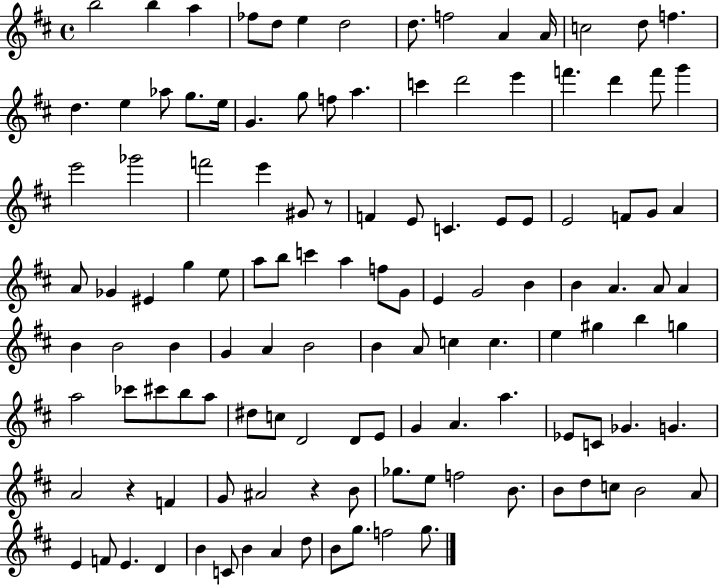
{
  \clef treble
  \time 4/4
  \defaultTimeSignature
  \key d \major
  b''2 b''4 a''4 | fes''8 d''8 e''4 d''2 | d''8. f''2 a'4 a'16 | c''2 d''8 f''4. | \break d''4. e''4 aes''8 g''8. e''16 | g'4. g''8 f''8 a''4. | c'''4 d'''2 e'''4 | f'''4. d'''4 f'''8 g'''4 | \break e'''2 ges'''2 | f'''2 e'''4 gis'8 r8 | f'4 e'8 c'4. e'8 e'8 | e'2 f'8 g'8 a'4 | \break a'8 ges'4 eis'4 g''4 e''8 | a''8 b''8 c'''4 a''4 f''8 g'8 | e'4 g'2 b'4 | b'4 a'4. a'8 a'4 | \break b'4 b'2 b'4 | g'4 a'4 b'2 | b'4 a'8 c''4 c''4. | e''4 gis''4 b''4 g''4 | \break a''2 ces'''8 cis'''8 b''8 a''8 | dis''8 c''8 d'2 d'8 e'8 | g'4 a'4. a''4. | ees'8 c'8 ges'4. g'4. | \break a'2 r4 f'4 | g'8 ais'2 r4 b'8 | ges''8. e''8 f''2 b'8. | b'8 d''8 c''8 b'2 a'8 | \break e'4 f'8 e'4. d'4 | b'4 c'8 b'4 a'4 d''8 | b'8 g''8. f''2 g''8. | \bar "|."
}